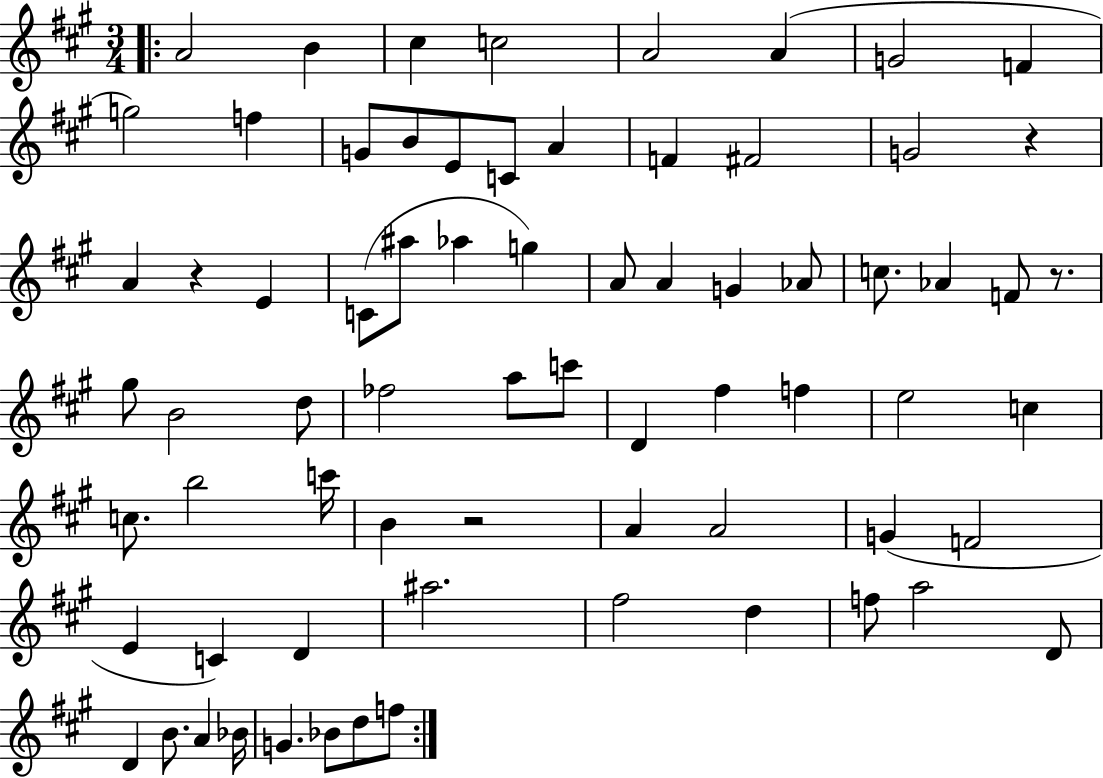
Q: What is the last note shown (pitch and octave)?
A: F5